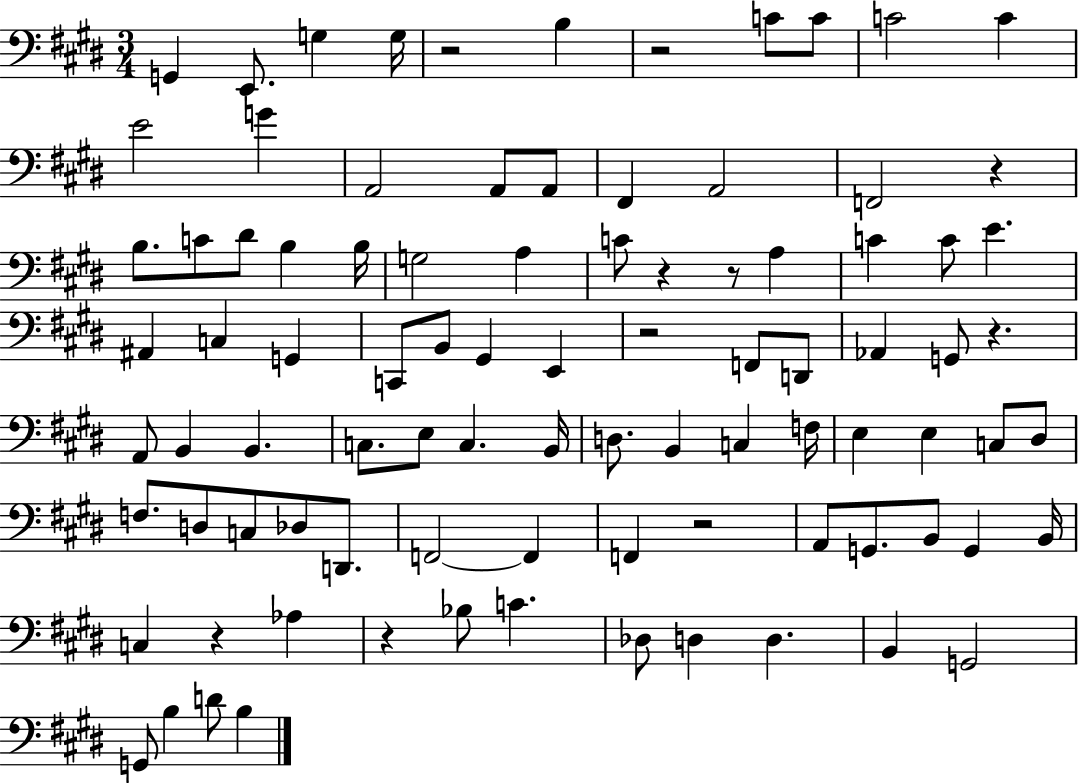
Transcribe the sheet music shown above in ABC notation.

X:1
T:
M:3/4
L:1/8
K:E clef=bass
=G,,2 E,,3/2 =G,2 =G,/2 | z4 B,2 | z4 =C =C | =C4 =C2 |
E4 =G2 | A,,4 A,, A,, | F,,2 A,,4 | =F,,4 z2 |
B,3/2 =C D B,2 B,/2 | =G,4 A,2 | =C z2 z A,2 | =C2 =C E3 |
^A,,2 =C,2 =G,,2 | =C,, B,, G,,2 E,,2 | z4 =F,, =D,, | _A,,2 =G,, z3 |
A,, B,,2 B,,3 | =C,3/2 E, =C,3 B,,/2 | =D,3/2 B,,2 =C,2 =F,/2 | E,2 E,2 =C, D, |
=F,3/2 =D, =C, _D, =D,,3/2 | =F,,4- =F,,2 | =F,,2 z4 | A,, =G,,3/2 B,, =G,,2 B,,/2 |
=C,2 z2 _A,2 | z2 _B, =C3 | _D, =D,2 =D,3 | B,,2 =G,,4 |
=G,, B,2 =D B,2 |]